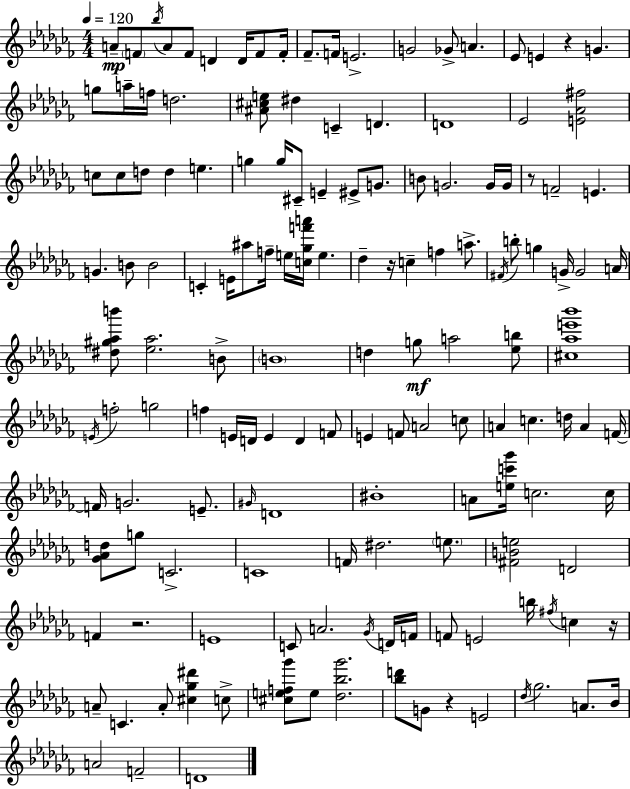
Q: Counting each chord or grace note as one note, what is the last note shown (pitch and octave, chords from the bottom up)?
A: D4